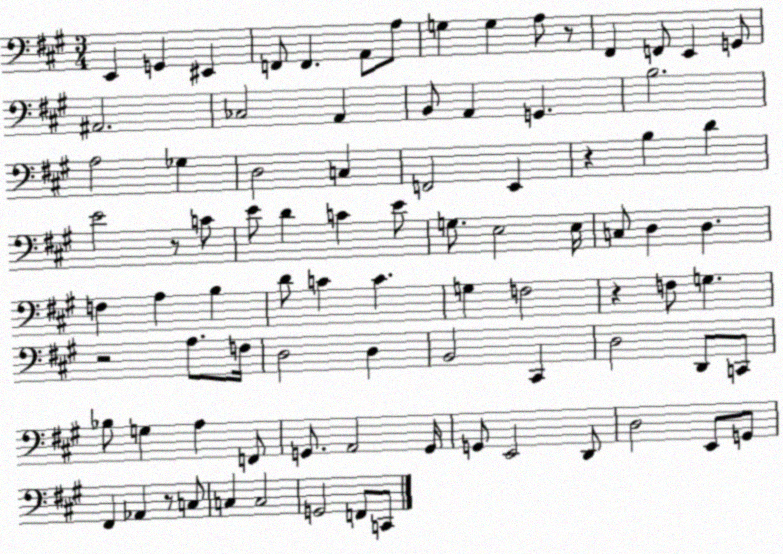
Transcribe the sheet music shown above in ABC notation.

X:1
T:
M:3/4
L:1/8
K:A clef=bass
E,,2 =G,,2 ^E,,2 | =F,, =F,,3 A,, A, | =G,2 =G,2 A, z | F,,2 =F,, E,,2 =G,, |
^A,,6 | _C,4 A,,2 | B,, A,,2 =G,,3 | B,6 |
A,4 _G,2 | D,4 =C,2 | =F,,4 E,,2 | z2 B,2 D2 |
E4 z =C | E D2 =C2 E | =G,3/2 E,4 E,/2 | =C, D,2 D,3 |
=F,2 A,2 B,2 | D =C2 =C3 | =G,2 =F,4 | z2 =F, =G,3 |
z4 A,3/2 =F,/2 | D,4 D,2 | B,,4 C,,2 | D,4 D,, =C,, |
_B, =G,2 A,2 =F,, | =G,,3/2 A,,4 =G,,/2 | =G,, E,,4 D,, | D,4 E,, =G,, |
F,,2 _A,,2 z =C, | =C,2 =C,4 | =G,,4 =F,, =C,, |]